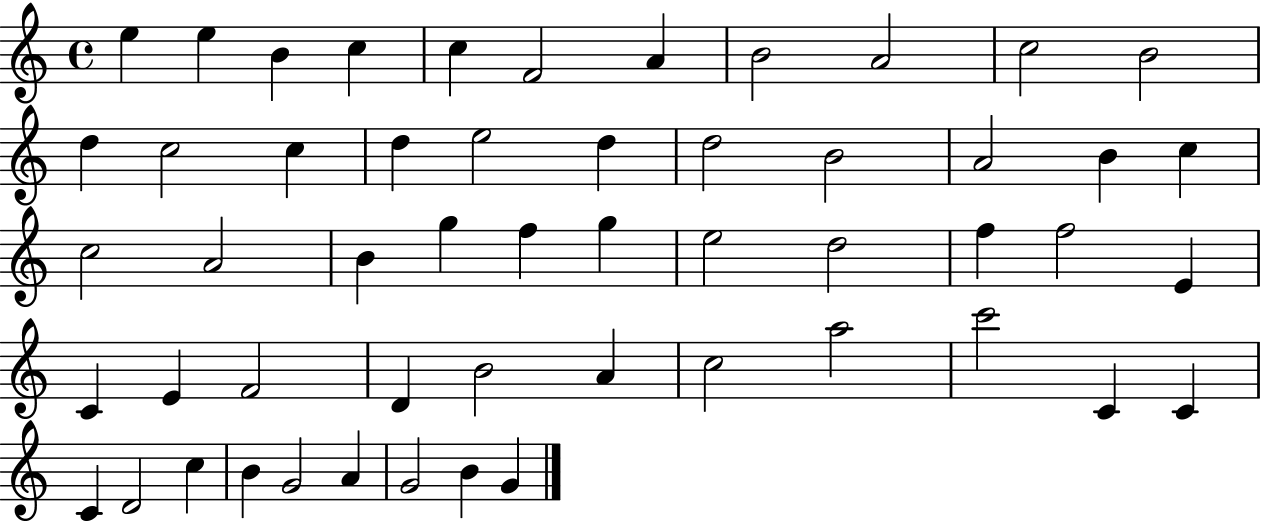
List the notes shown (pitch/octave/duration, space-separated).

E5/q E5/q B4/q C5/q C5/q F4/h A4/q B4/h A4/h C5/h B4/h D5/q C5/h C5/q D5/q E5/h D5/q D5/h B4/h A4/h B4/q C5/q C5/h A4/h B4/q G5/q F5/q G5/q E5/h D5/h F5/q F5/h E4/q C4/q E4/q F4/h D4/q B4/h A4/q C5/h A5/h C6/h C4/q C4/q C4/q D4/h C5/q B4/q G4/h A4/q G4/h B4/q G4/q